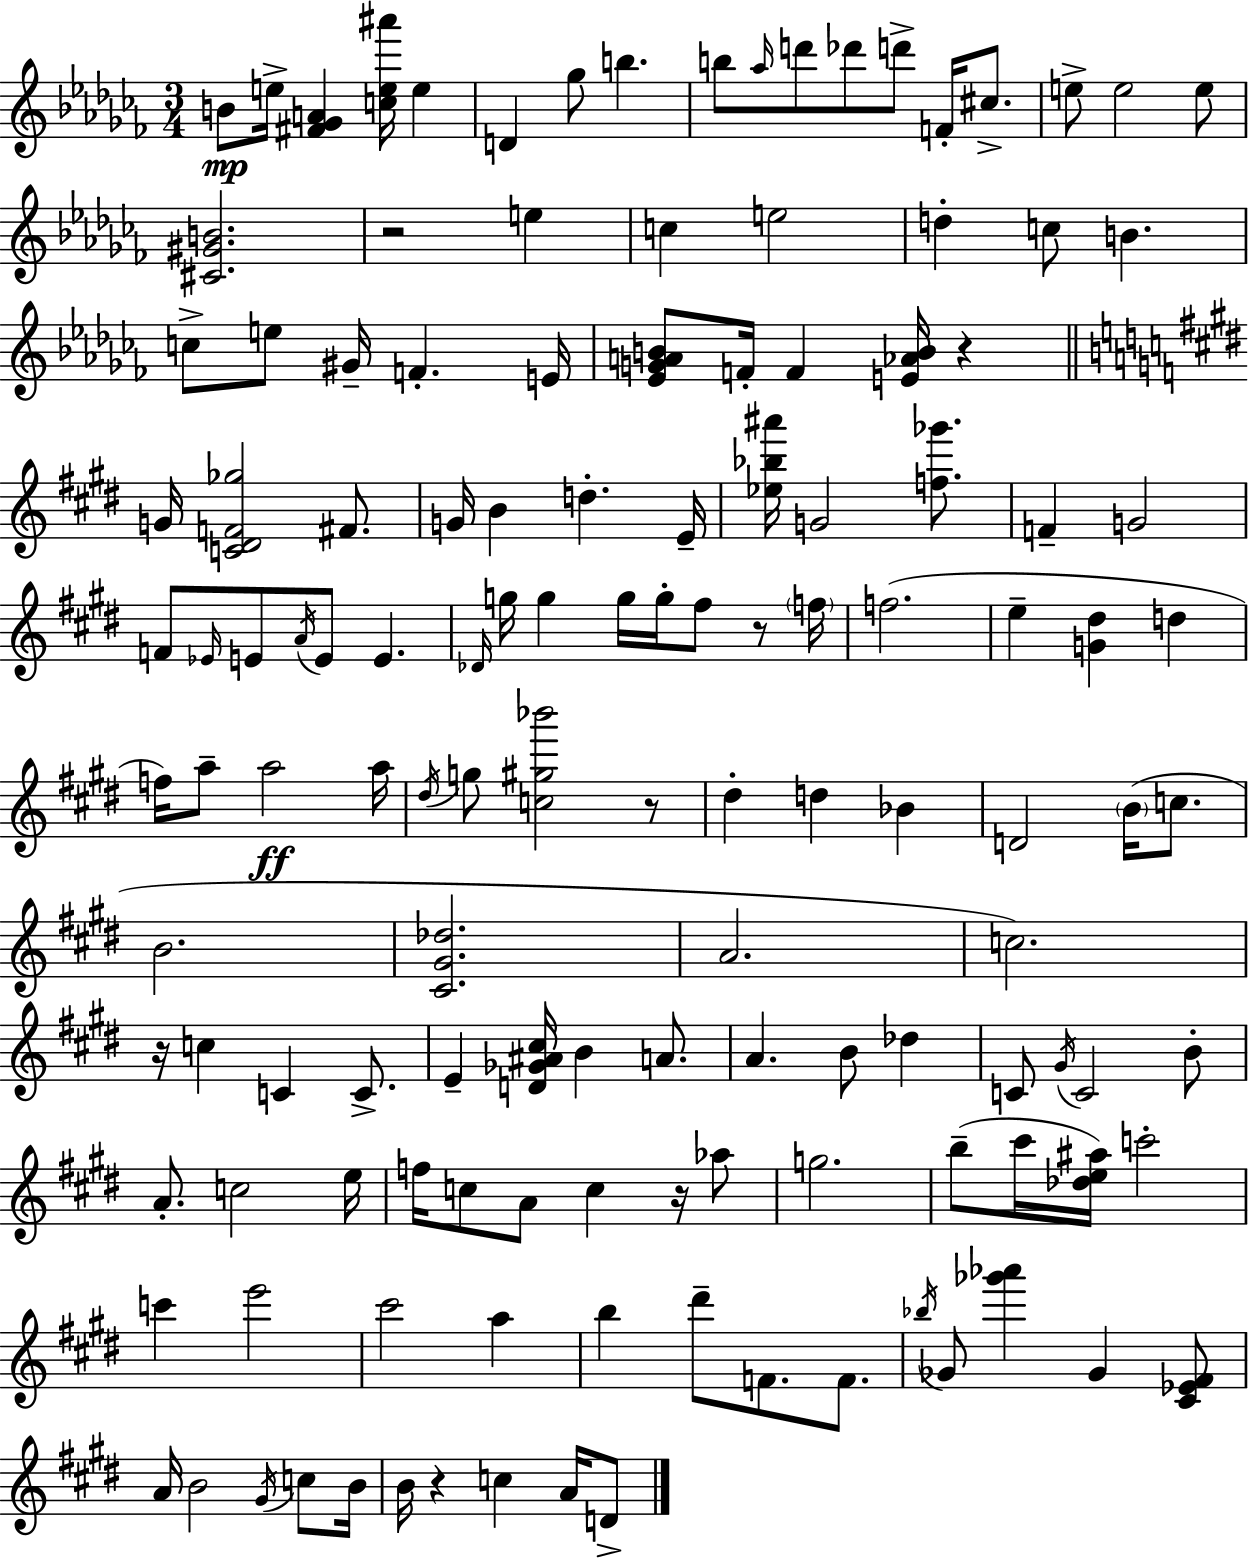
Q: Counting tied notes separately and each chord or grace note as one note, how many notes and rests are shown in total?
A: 136